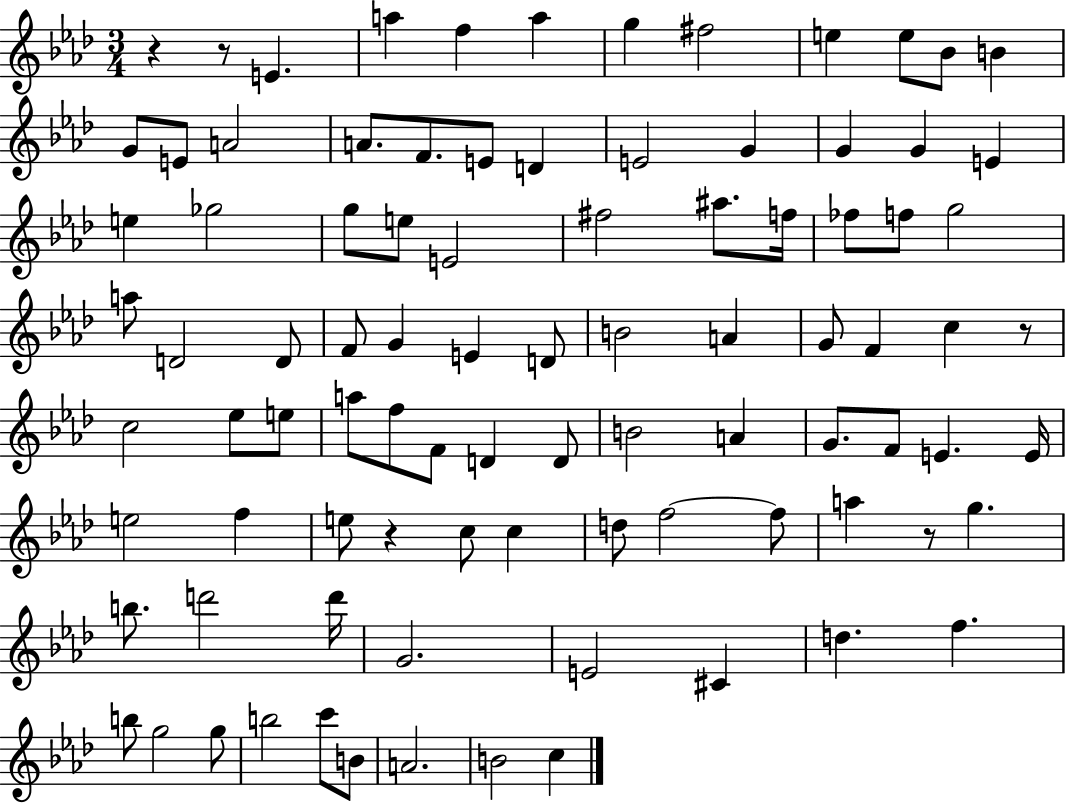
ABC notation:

X:1
T:
M:3/4
L:1/8
K:Ab
z2 z =E3 | =a2 f2 =a2 | g2 ^f4 | =e2 =e B =B2 |
G =E =A4 | =A3/2 F3/2 =E =D2 | =E4 G2 | G2 G2 =E2 |
=e2 _g4 | g =e =E4 | ^f4 ^a3/2 =f/2 | _f =f g4 |
=a =D4 =D | F G2 =E2 =D | =B4 =A2 | G F2 c2 z |
c4 e =e | =a f F =D2 =D | =B4 =A2 | G3/2 F =E3 =E/2 |
=e4 f2 | =e z2 c c2 | =d f4- f | =a2 z g3 |
=b3/2 =d'4 =d'/2 | G6 | =E4 ^C2 | =d3 f3 |
=b g4 g | =b4 c' =B | =A6 | =B4 c2 |]